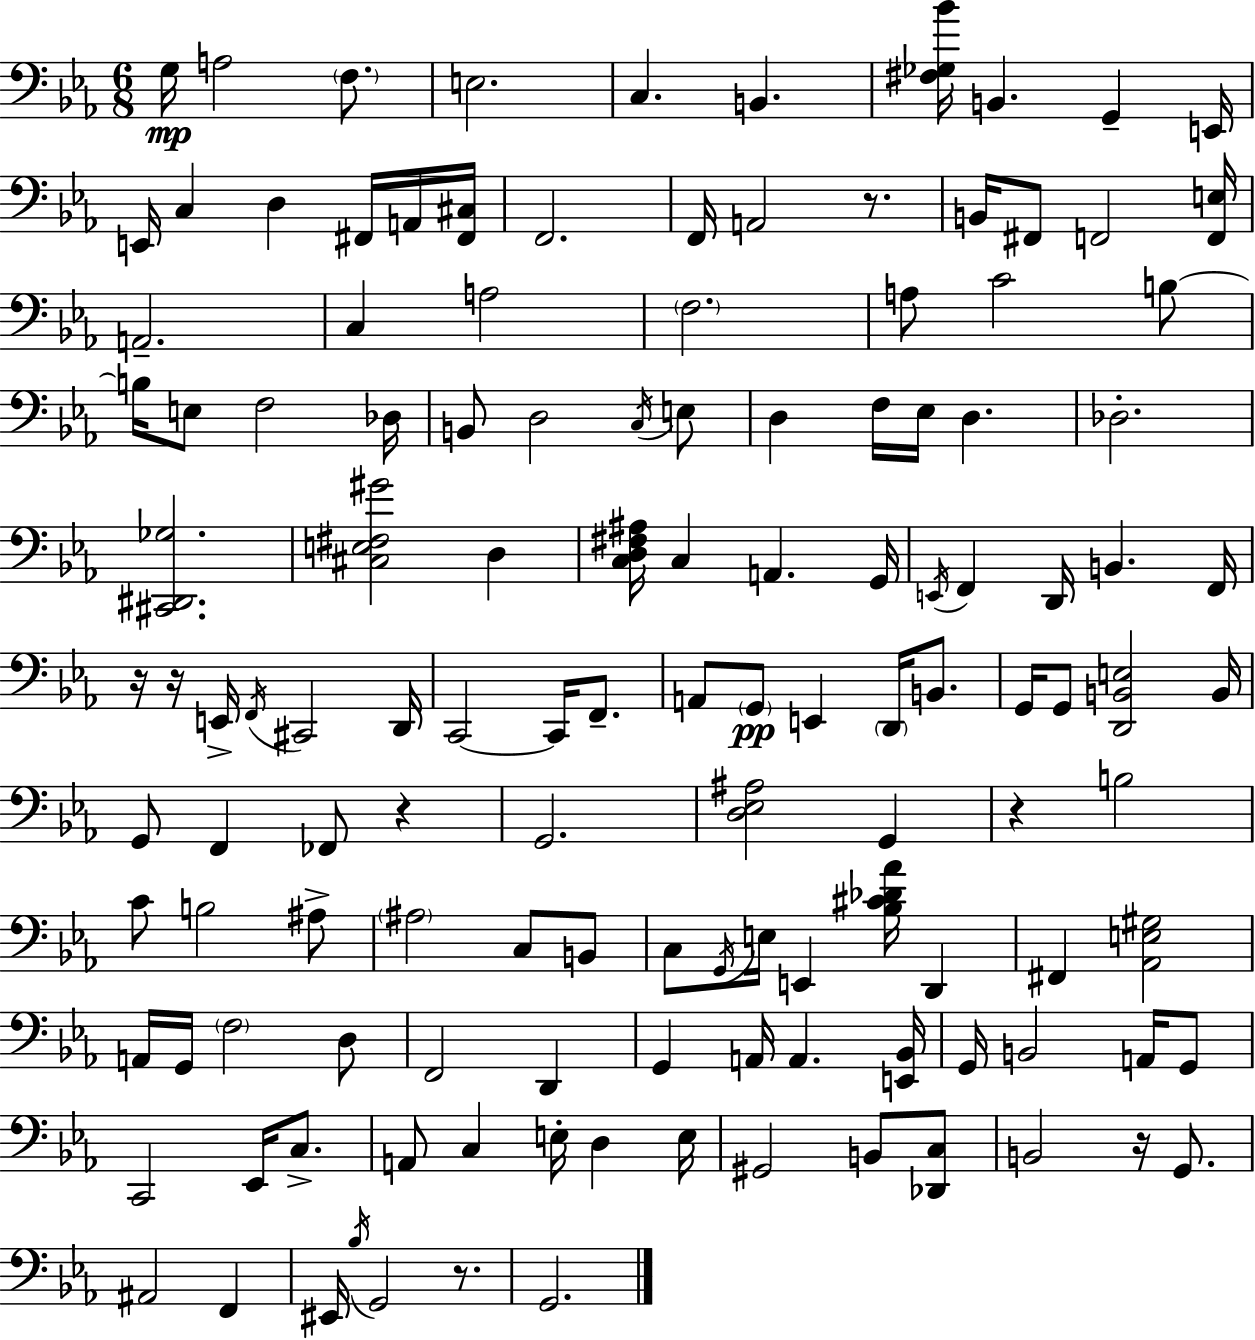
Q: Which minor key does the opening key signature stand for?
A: C minor